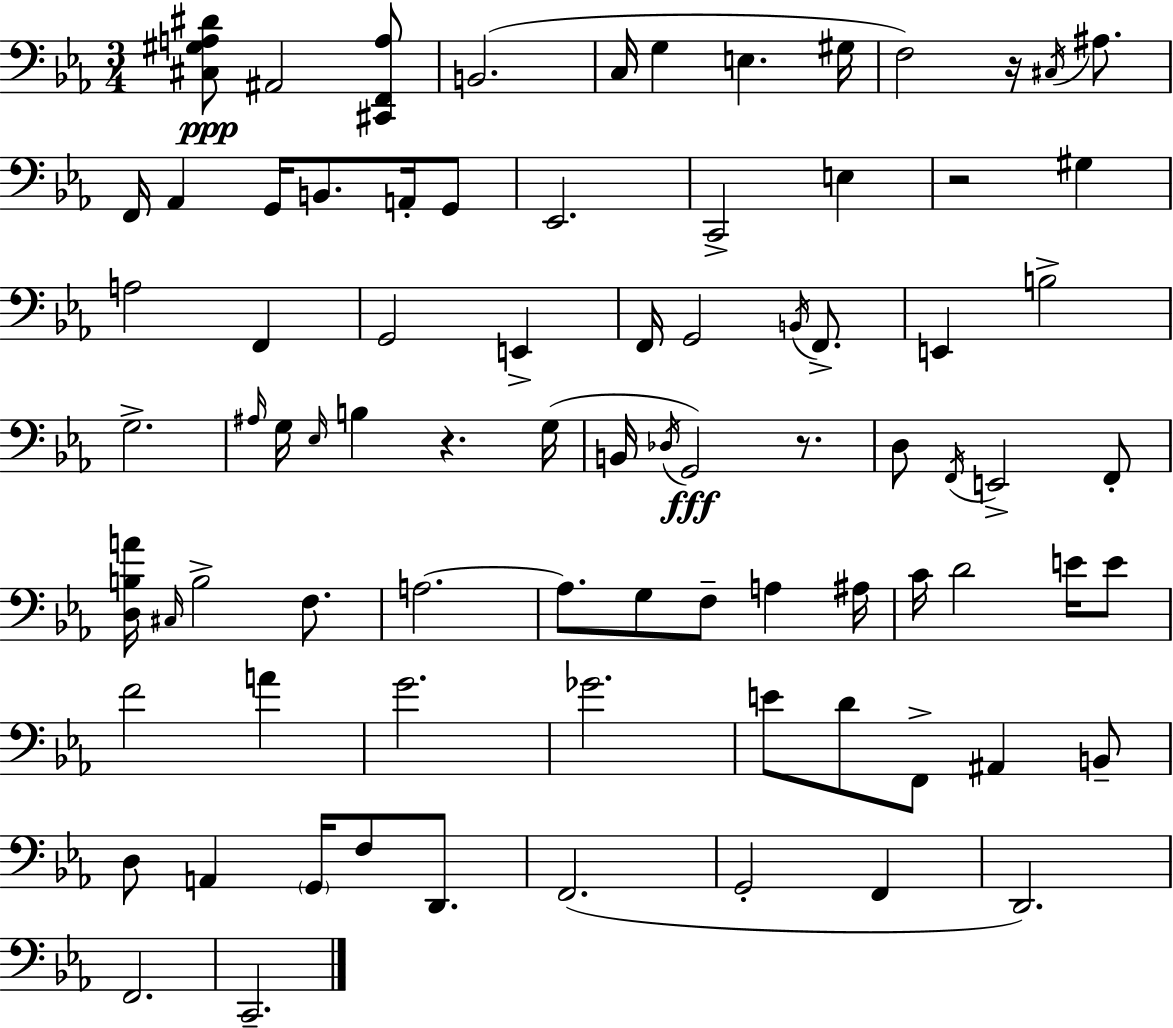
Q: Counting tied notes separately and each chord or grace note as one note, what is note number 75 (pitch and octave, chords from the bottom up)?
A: F2